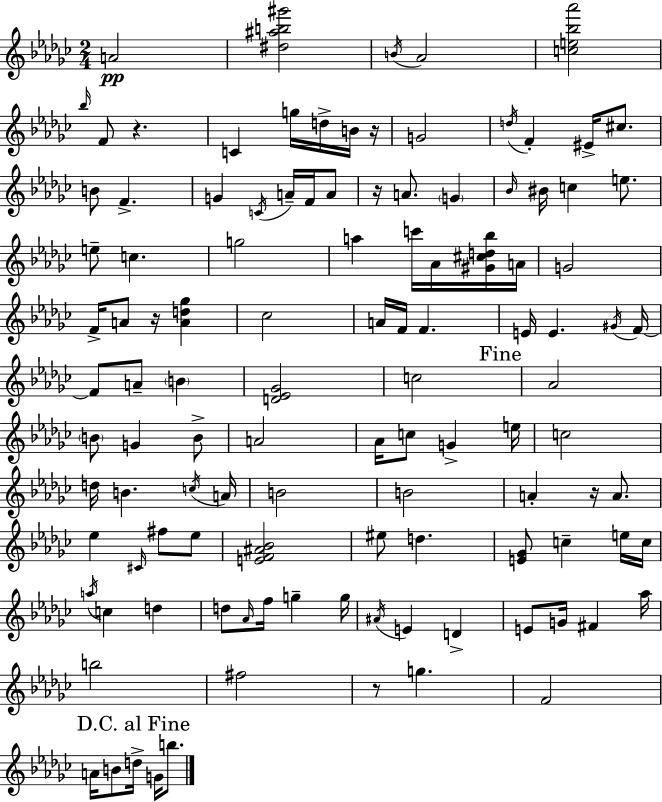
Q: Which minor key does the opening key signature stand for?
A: Eb minor